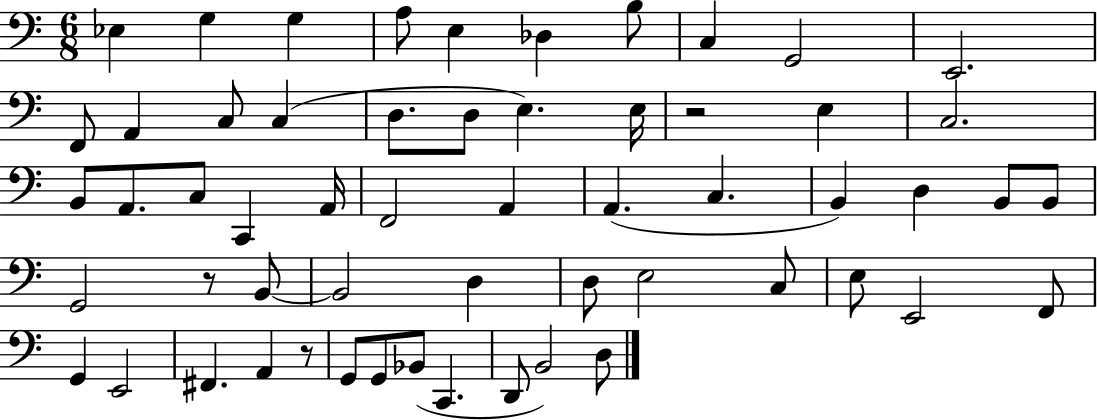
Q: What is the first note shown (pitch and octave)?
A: Eb3